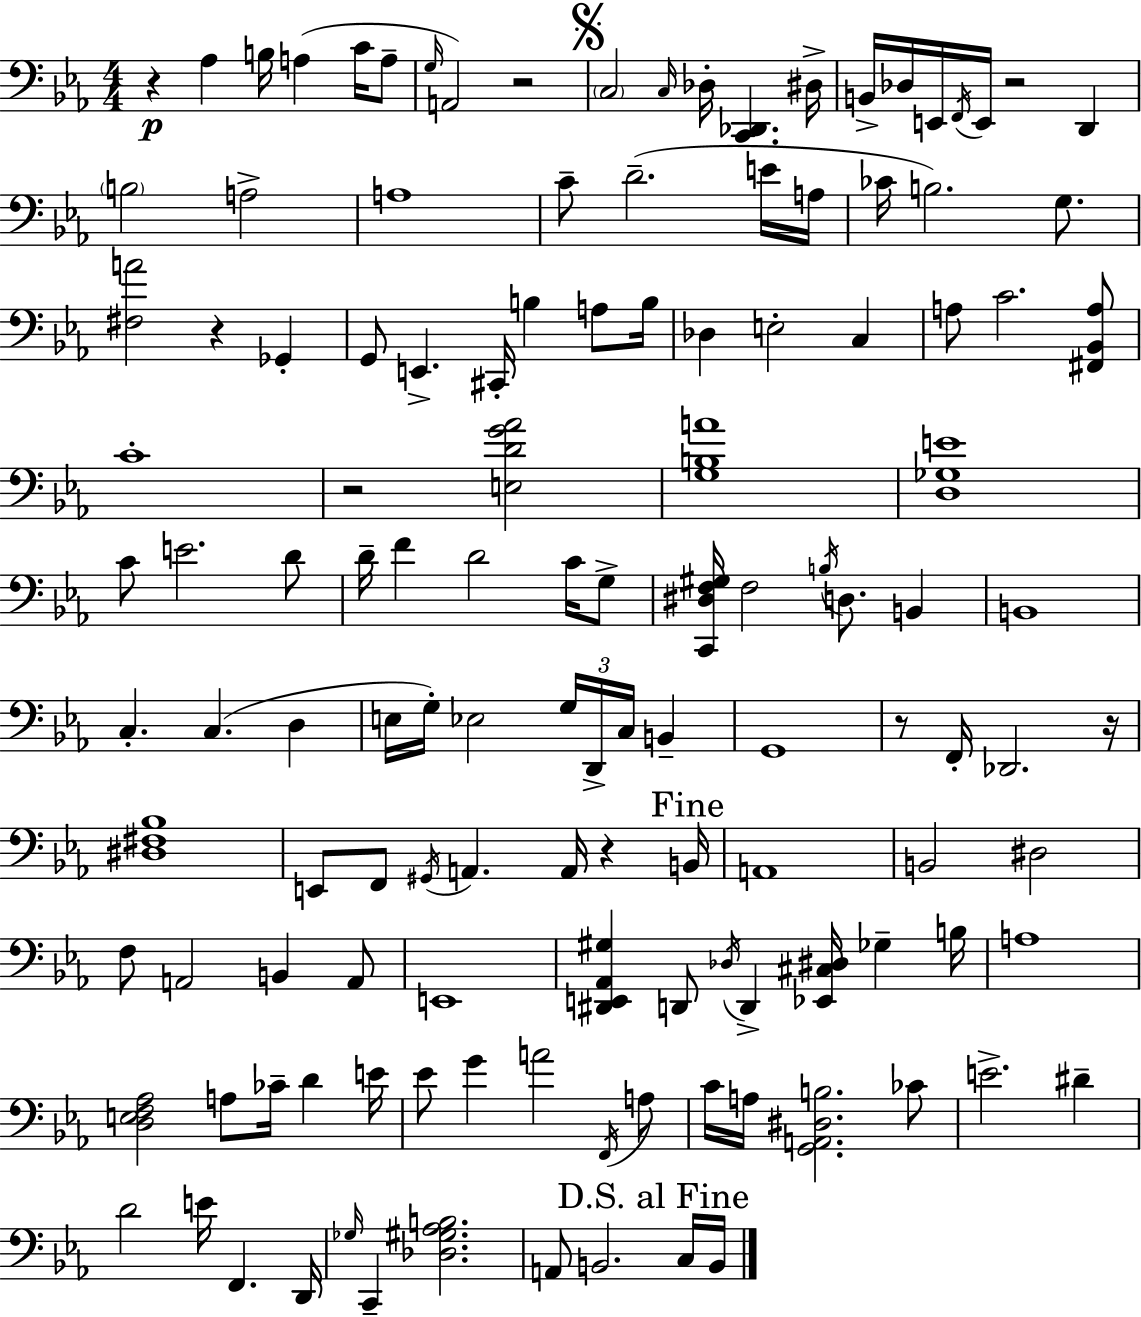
{
  \clef bass
  \numericTimeSignature
  \time 4/4
  \key c \minor
  r4\p aes4 b16 a4( c'16 a8-- | \grace { g16 } a,2) r2 | \mark \markup { \musicglyph "scripts.segno" } \parenthesize c2 \grace { c16 } des16-. <c, des,>4. dis16-> | b,16-> des16 e,16 \acciaccatura { f,16 } e,16 r2 d,4 | \break \parenthesize b2 a2-> | a1 | c'8-- d'2.--( e'16 a16 | ces'16 b2.) g8. | \break <fis a'>2 r4 ges,4-. | g,8 e,4.-> cis,16-. b4 a8 b16 | des4 e2-. c4 | a8 c'2. <fis, bes, a>8 | \break c'1-. | r2 <e d' g' aes'>2 | <g b a'>1 | <d ges e'>1 | \break c'8 e'2. d'8 | d'16-- f'4 d'2 c'16 g8-> | <c, dis f gis>16 f2 \acciaccatura { b16 } d8. b,4 | b,1 | \break c4.-. c4.( d4 | e16 g16-.) ees2 \tuplet 3/2 { g16 d,16-> c16 } b,4-- | g,1 | r8 f,16-. des,2. r16 | \break <dis fis bes>1 | e,8 f,8 \acciaccatura { gis,16 } a,4. a,16 r4 b,16 | \once \override Score.RehearsalMark.break-visibility = #begin-of-line-invisible \once \override Score.RehearsalMark.self-alignment-X = #RIGHT \mark "Fine" a,1 | b,2 dis2 | \break f8 a,2 b,4 a,8 | e,1 | <dis, e, aes, gis>4 d,8 \acciaccatura { des16 } d,4-> <ees, cis dis>16 ges4-- b16 | a1 | \break <d e f aes>2 a8 ces'16-- d'4 e'16 | ees'8 g'4 a'2 \acciaccatura { f,16 } a8 | c'16 a16 <g, a, dis b>2. ces'8 | e'2.-> dis'4-- | \break d'2 e'16 f,4. d,16 | \grace { ges16 } c,4-- <des gis aes b>2. | a,8 b,2. c16 b,16 | \once \override Score.RehearsalMark.break-visibility = #begin-of-line-invisible \once \override Score.RehearsalMark.self-alignment-X = #RIGHT \mark "D.S. al Fine" \bar "|."
}